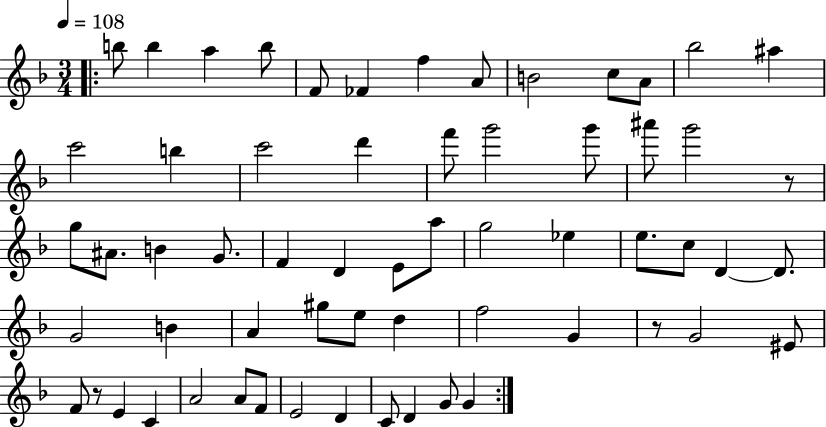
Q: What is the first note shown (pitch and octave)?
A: B5